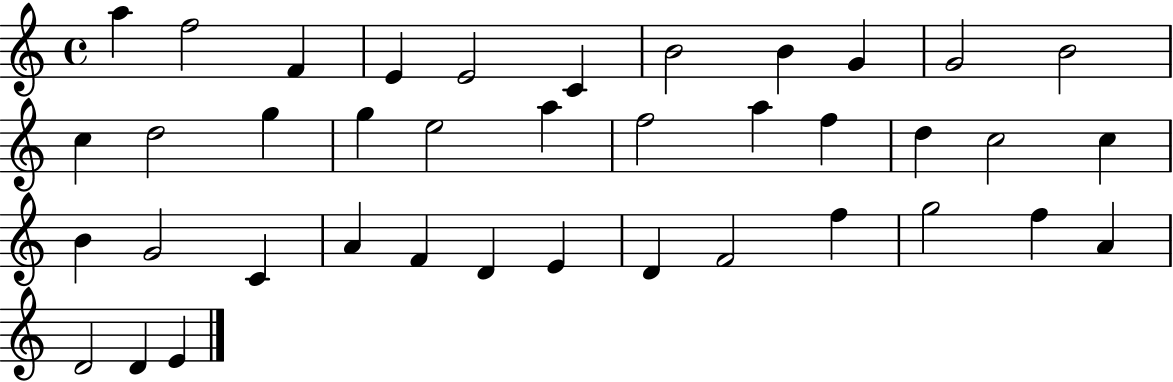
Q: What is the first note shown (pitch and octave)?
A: A5